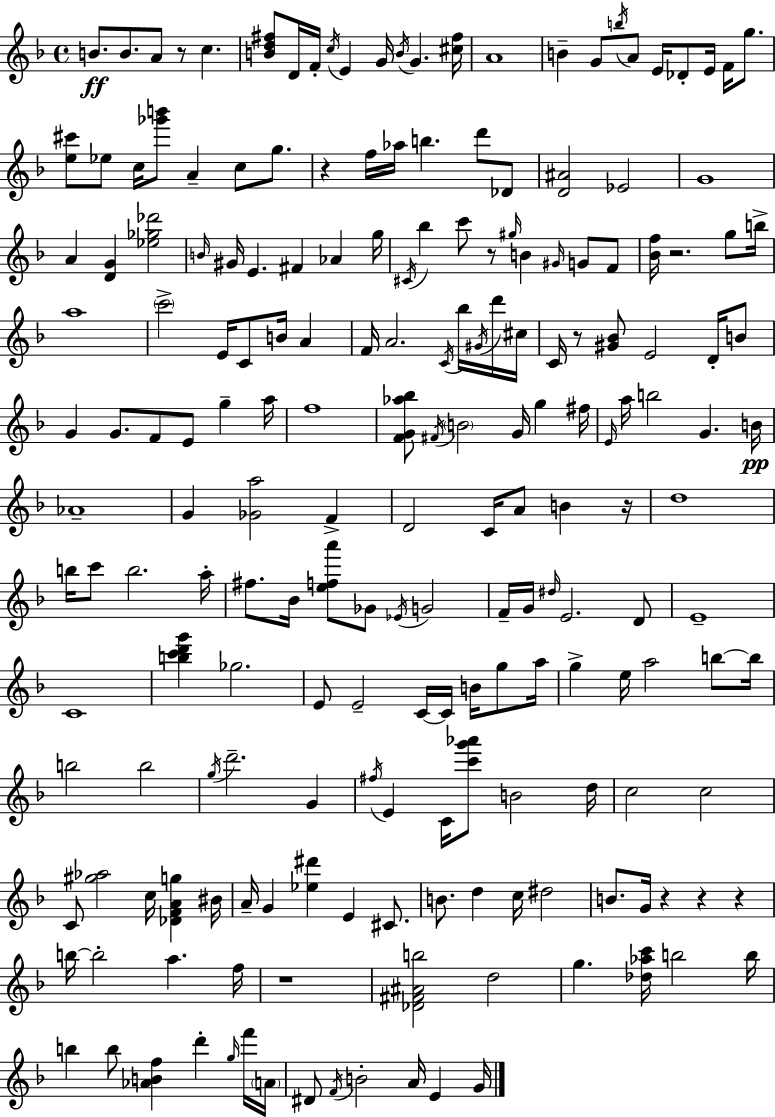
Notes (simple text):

B4/e. B4/e. A4/e R/e C5/q. [B4,D5,F#5]/e D4/s F4/s {C5/s} E4/q G4/s {B4/s} G4/q. [C#5,F#5]/s A4/w B4/q G4/e {B5/s} A4/e E4/s Db4/e E4/s F4/s G5/e. [E5,C#6]/e Eb5/e C5/s [Gb6,B6]/e A4/q C5/e G5/e. R/q F5/s Ab5/s B5/q. D6/e Db4/e [D4,A#4]/h Eb4/h G4/w A4/q [D4,G4]/q [Eb5,Gb5,Db6]/h {B4/s} G#4/s E4/q. F#4/q Ab4/q G5/s {C#4/s} Bb5/q C6/e R/e {G#5/s} B4/q {G#4/s} G4/e F4/e [Bb4,F5]/s R/h. G5/e B5/s A5/w C6/h E4/s C4/e B4/s A4/q F4/s A4/h. {C4/s} Bb5/s {G#4/s} D6/s C#5/s C4/s R/e [G#4,Bb4]/e E4/h D4/s B4/e G4/q G4/e. F4/e E4/e G5/q A5/s F5/w [F4,G4,Ab5,Bb5]/e {F#4/s} B4/h G4/s G5/q F#5/s {E4/s} A5/s B5/h G4/q. B4/s Ab4/w G4/q [Gb4,A5]/h F4/q D4/h C4/s A4/e B4/q R/s D5/w B5/s C6/e B5/h. A5/s F#5/e. Bb4/s [E5,F5,A6]/e Gb4/e {Eb4/s} G4/h F4/s G4/s {D#5/s} E4/h. D4/e E4/w C4/w [B5,C6,D6,G6]/q Gb5/h. E4/e E4/h C4/s C4/s B4/s G5/e A5/s G5/q E5/s A5/h B5/e B5/s B5/h B5/h {G5/s} D6/h. G4/q {F#5/s} E4/q C4/s [C6,G6,Ab6]/e B4/h D5/s C5/h C5/h C4/e [G#5,Ab5]/h C5/s [Db4,F4,A4,G5]/q B#4/s A4/s G4/q [Eb5,D#6]/q E4/q C#4/e. B4/e. D5/q C5/s D#5/h B4/e. G4/s R/q R/q R/q B5/s B5/h A5/q. F5/s R/w [Db4,F#4,A#4,B5]/h D5/h G5/q. [Db5,Ab5,C6]/s B5/h B5/s B5/q B5/e [Ab4,B4,F5]/q D6/q {G5/s} F6/s A4/s D#4/e {F4/s} B4/h A4/s E4/q G4/s